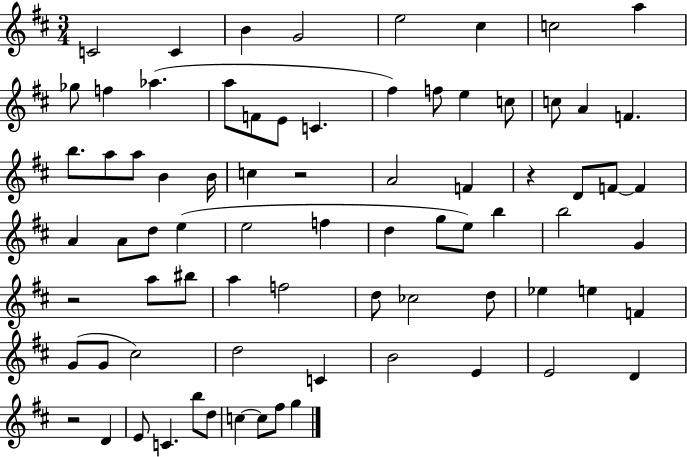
X:1
T:
M:3/4
L:1/8
K:D
=C4 =C2 | B2 G4 | e4 c2 | =c4 a2 |
_g =f2 (_a3 | a =F E =C3 | f2) =f e2 =c | =c A2 =F3 |
b3/2 a a B2 B/2 | =c2 z4 | A4 =F2 | z2 D =F- =F2 |
A2 A d (e2 | e4 =f2 | d2 g e) b2 | b4 G2 |
z4 a ^b | a2 =f4 | d _c4 d | _e2 =e2 =F2 |
(G G c4) | d4 =C2 | B4 E2 | E4 D2 |
z4 D2 | E =C3 b d | =c2- =c f g2 |]